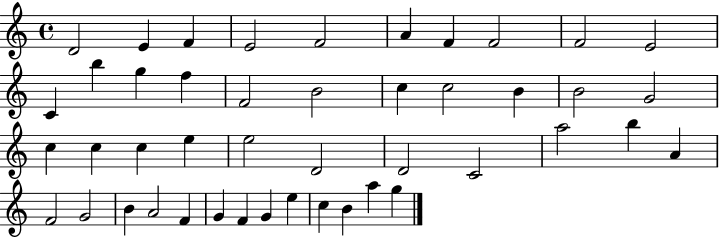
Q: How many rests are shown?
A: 0